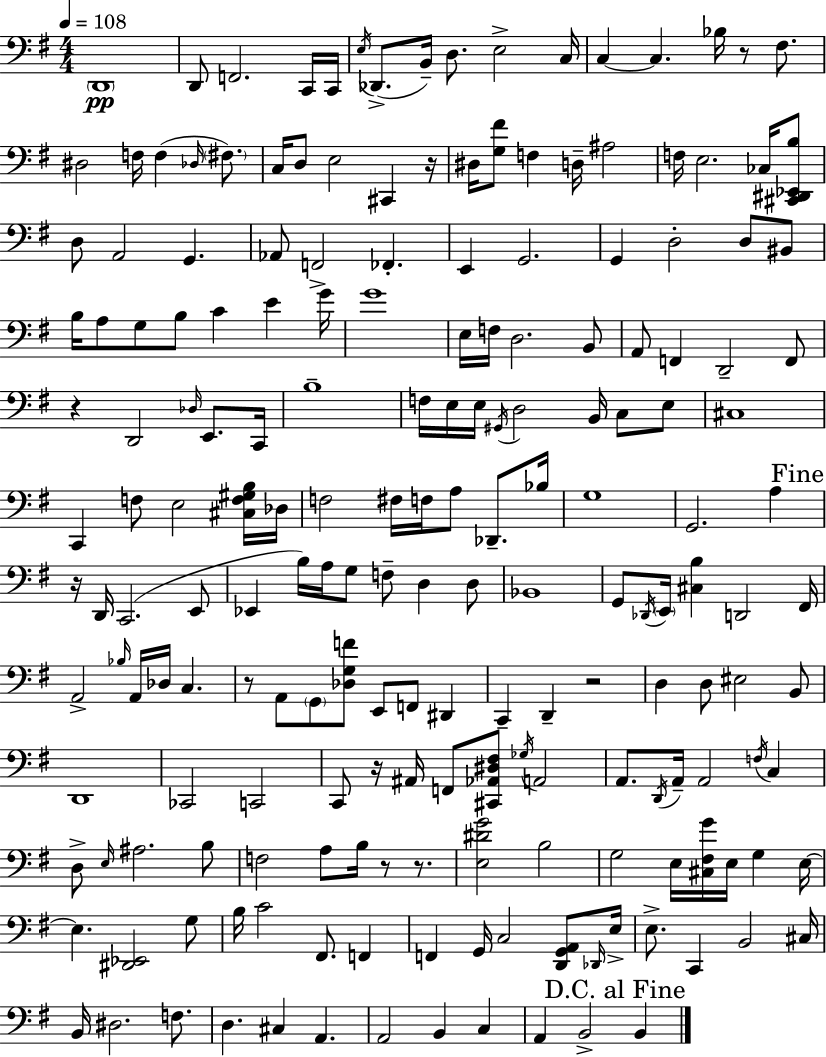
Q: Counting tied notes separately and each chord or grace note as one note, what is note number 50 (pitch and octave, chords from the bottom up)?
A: C4